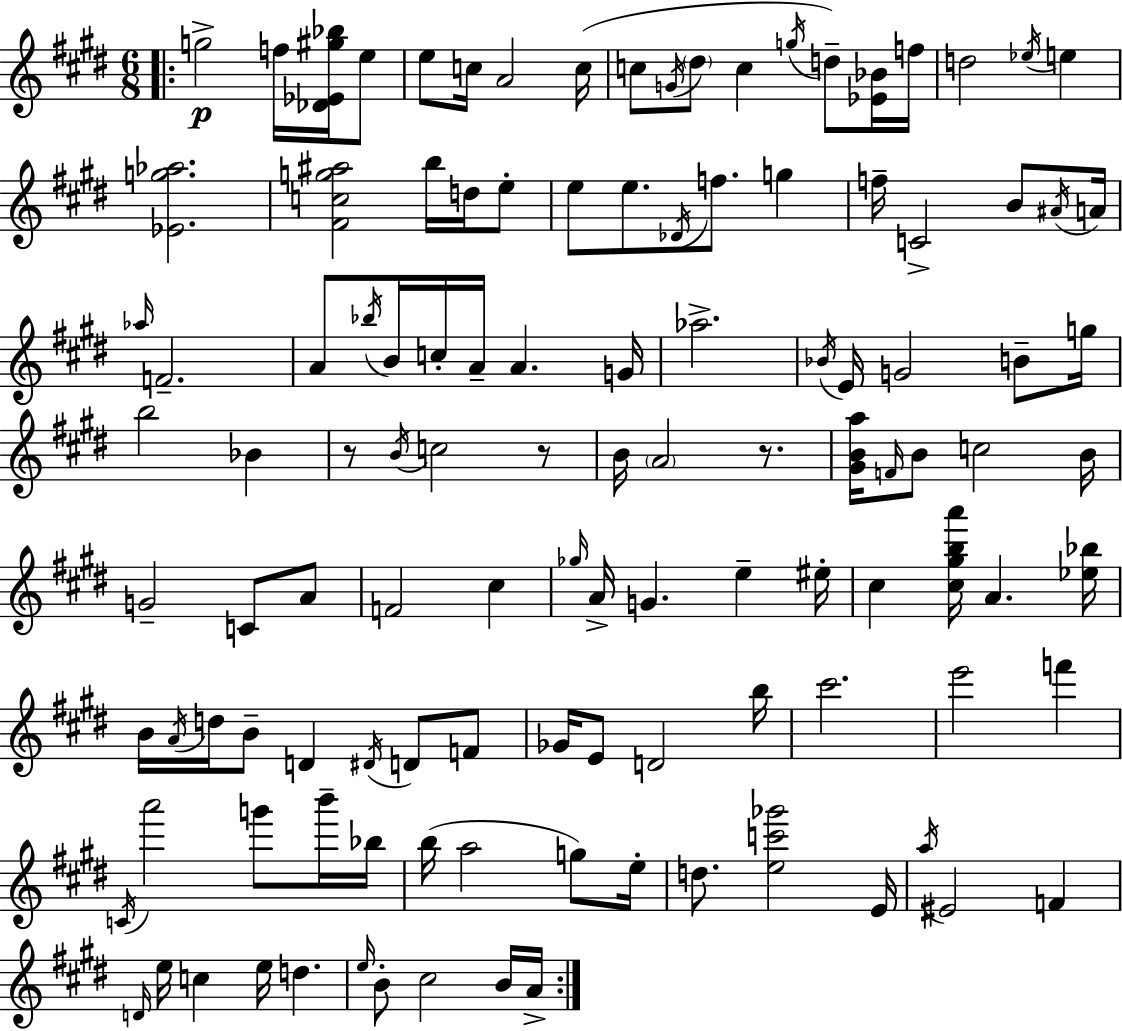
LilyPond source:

{
  \clef treble
  \numericTimeSignature
  \time 6/8
  \key e \major
  \repeat volta 2 { \bar ".|:" g''2->\p f''16 <des' ees' gis'' bes''>16 e''8 | e''8 c''16 a'2 c''16( | c''8 \acciaccatura { g'16 } \parenthesize dis''8 c''4 \acciaccatura { g''16 }) d''8-- <ees' bes'>16 f''16 | d''2 \acciaccatura { ees''16 } e''4 | \break <ees' g'' aes''>2. | <fis' c'' g'' ais''>2 b''16 d''16 e''8-. | e''8 e''8. \acciaccatura { des'16 } f''8. g''4 | f''16-- c'2-> b'8 \acciaccatura { ais'16 } a'16 | \break \grace { aes''16 } f'2.-- | a'8 \acciaccatura { bes''16 } b'16 c''16-. a'16-- a'4. g'16 | aes''2.-> | \acciaccatura { bes'16 } e'16 g'2 b'8-- g''16 | \break b''2 bes'4 | r8 \acciaccatura { b'16 } c''2 r8 | b'16 \parenthesize a'2 r8. | <gis' b' a''>16 \grace { f'16 } b'8 c''2 b'16 | \break g'2-- c'8 a'8 | f'2 cis''4 | \grace { ges''16 } a'16-> g'4. e''4-- eis''16-. | cis''4 <cis'' gis'' b'' a'''>16 a'4. <ees'' bes''>16 | \break b'16 \acciaccatura { a'16 } d''16 b'8-- d'4 \acciaccatura { dis'16 } d'8 f'8 | ges'16 e'8 d'2 b''16 | cis'''2. | e'''2 f'''4 | \break \acciaccatura { c'16 } a'''2 g'''8 b'''16-- bes''16 | b''16( a''2 g''8) e''16-. | d''8. <e'' c''' ges'''>2 e'16 | \acciaccatura { a''16 } eis'2 f'4 | \break \grace { d'16 } e''16 c''4 e''16 d''4. | \grace { e''16 } b'8-. cis''2 b'16 a'16-> | }
}